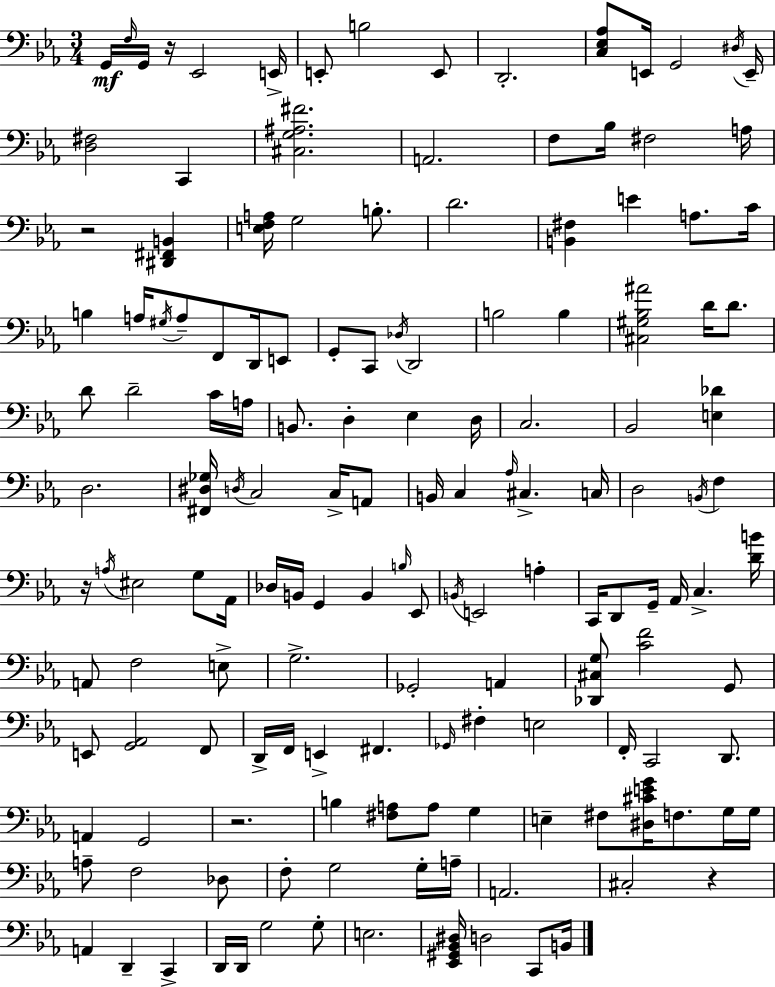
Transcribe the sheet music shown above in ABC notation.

X:1
T:
M:3/4
L:1/8
K:Cm clef=bass
!mf!G,,/2 {F,/2} G,,/2 z/2 E,,4 !accent!=E,,/2 | .=E,, =B,4 =E,, | .D,,6 | [C,E,A,] =E,,/2 G,,4 {/^D,/2} !tenuto!=E,,/2 |
[D,^F,]4 C,,2 | [^C,G,^A,^F]6 | =A,,6 | F, B,/2 ^F,4 =A,/2 |
z4 [^D,,^F,,=B,,]2 | [=E,F,=A,]/2 G,4 .=B,3/2 | D6 | [=B,,^F,]2 =E2 =A,3/2 C/2 |
=B,2 =A,/2 {/^G,/2} !tenuto!=A, F,, D,,/2 =E,, | .G,, C,, {/_D,/2} =D,,4 | =B,4 =B,2 | [^C,^G,B,^A]4 D/2 D3/2 |
D !tenuto!D4 C/2 =A,/2 | =B,,3/2 .D,2 E,2 D,/2 | C,6 | B,,4 [=E,_D]2 |
D,6 | [^F,,^D,_G,]/2 {/=D,/2} C,4 !accent!C,/2 =A,, | =B,,/2 C,2 {A,/2} !accent!^C,3 =C,/2 | D,4 {/=B,,/2} F,2 |
z/2 {/=A,/2} ^E,4 G, _A,,/2 | _D,/2 =B,,/2 G,,2 =B,,2 {=B,/2} E,, | {/=B,,/2} =E,,4 .=A,2 | C,,/2 D,, !tenuto!G,,/2 A,,/2 !accent!C,3 [D=B]/2 |
=A,, F,4 !accent!=E, | !accent!G,6 | ._G,,4 =A,,2 | [_D,,^C,G,] [=CF]4 G,, |
=E,, [G,,A,,]4 F,, | !accent!D,,/2 F,,/2 !accent!=E,,2 ^F,,3 | {_G,,/2} .^F,2 =E,4 | .F,,/2 C,,4 D,,3/2 |
=A,,2 G,,4 | z6 | =B,2 [^F,=A,] =A, G,2 | !tenuto!=E,2 ^F, [^D,^C=EG]/2 =F,3/2 G,/2 G,/2 |
!tenuto!=A, F,4 _D, | .F, G,4 .G,/2 !tenuto!=A,/2 | =A,,6 | .^C,4 z2 |
=A,,2 !tenuto!D,,2 !accent!C,,2 | D,,/2 D,,/2 G,4 .G, | =E,6 | [E,,^G,,B,,^D,]/2 =D,4 C,, =B,,/2 |]